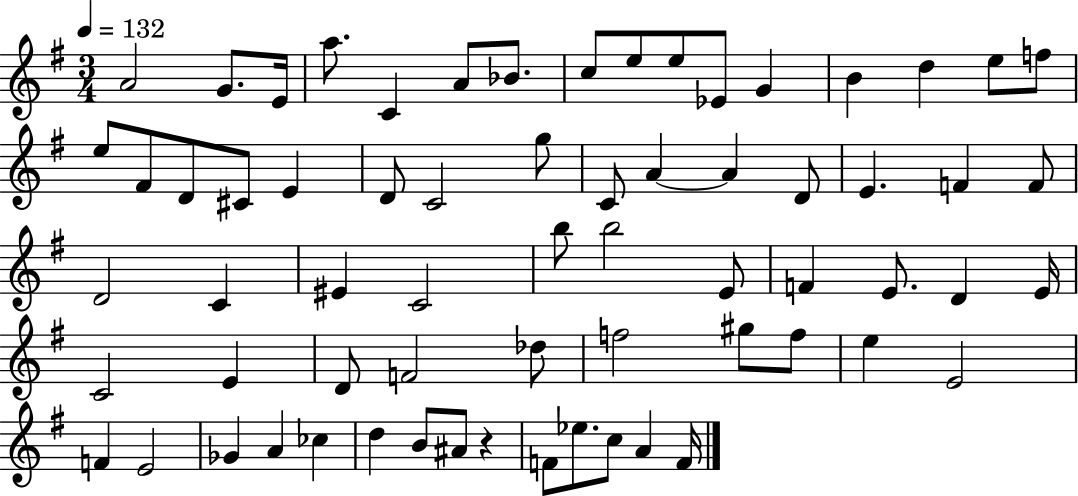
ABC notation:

X:1
T:
M:3/4
L:1/8
Q:1/4=132
K:G
A4 G3/2 E/2 | a3/2 C2 A _B3/2 | c e e _E G2 | B2 d2 e =f |
e F D ^C E2 | D C4 g | C A2- A2 D | E3 =F2 =F |
D4 C2 | ^E2 C4 | b b4 E | =F2 E3/2 D2 E/2 |
C4 E2 | D =F4 _d | =f4 ^g =f | e2 E4 |
=F2 E4 | _G2 A2 _c2 | d2 B ^A z2 | =F _e3/2 c A2 =F/2 |]